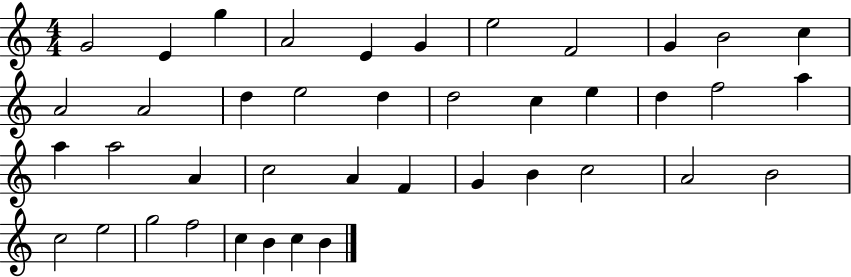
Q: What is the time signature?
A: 4/4